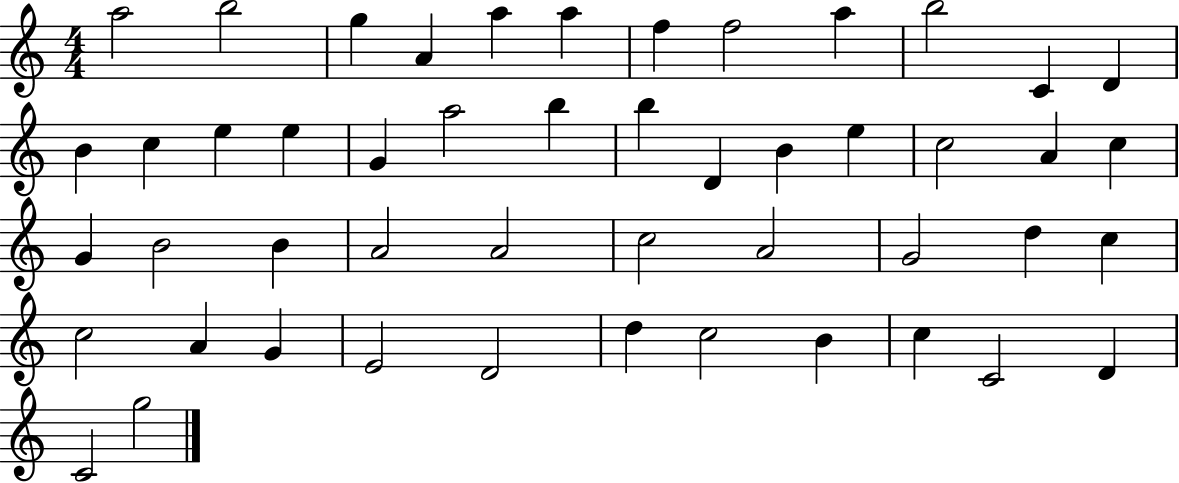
X:1
T:
M:4/4
L:1/8
K:C
a4 b4 | g2 A2 a2 a2 | f2 f4 a2 | b4 C2 D2 |
B2 c2 e2 e2 | G2 a4 b2 | b2 D2 B2 e2 | c4 A2 c2 |
G2 B4 B2 | A4 A4 | c4 A4 | G4 d2 c2 |
c4 A2 G2 | E4 D4 | d2 c4 B2 | c2 C4 D2 |
C4 g4 |]